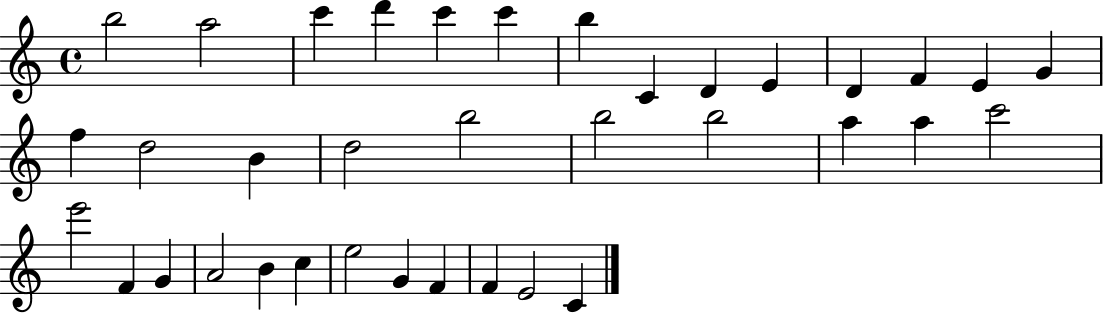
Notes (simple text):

B5/h A5/h C6/q D6/q C6/q C6/q B5/q C4/q D4/q E4/q D4/q F4/q E4/q G4/q F5/q D5/h B4/q D5/h B5/h B5/h B5/h A5/q A5/q C6/h E6/h F4/q G4/q A4/h B4/q C5/q E5/h G4/q F4/q F4/q E4/h C4/q